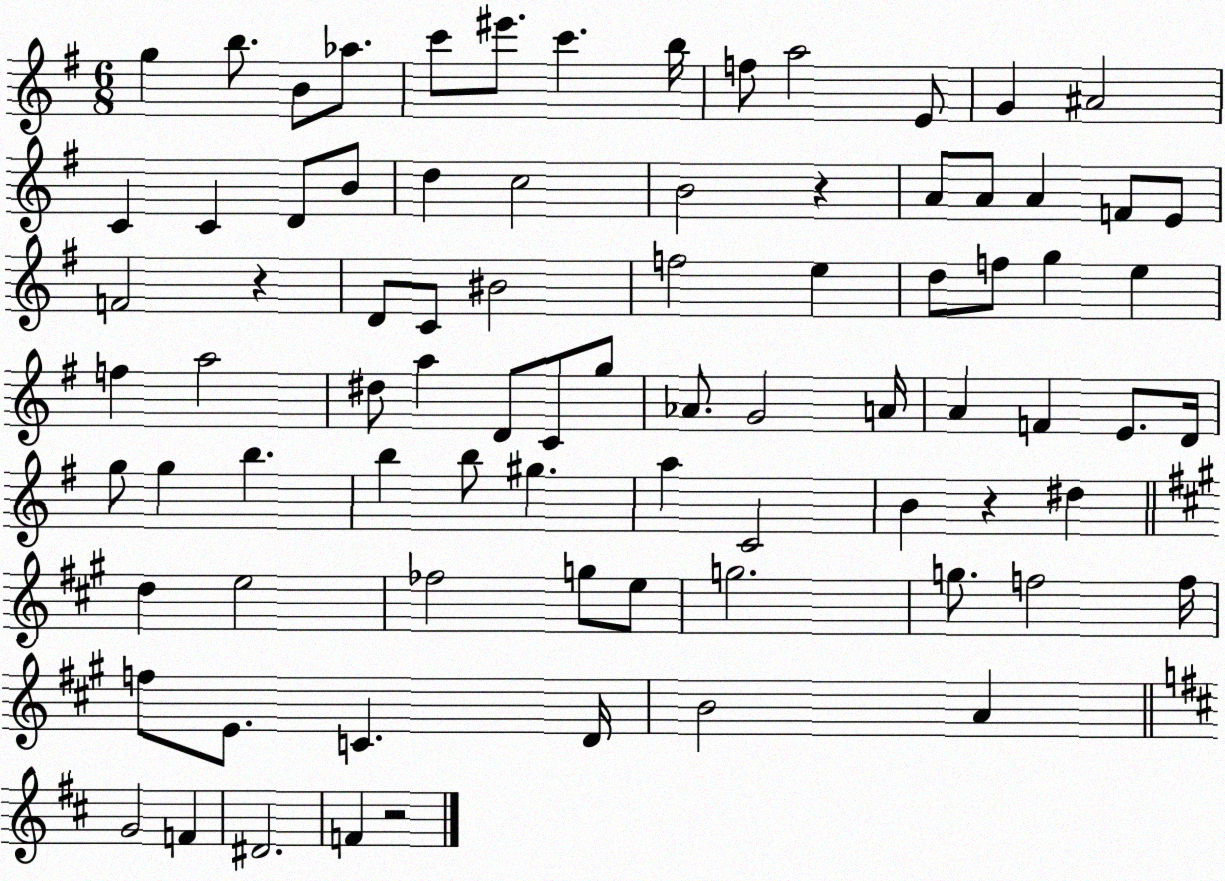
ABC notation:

X:1
T:
M:6/8
L:1/8
K:G
g2 b3/2 B _a3/2 | c' ^e'3/2 c'3 b/2 | =f a4 E | G2 ^A4 |
C2 C2 D B | d2 c4 | B4 z2 | A A A2 =F E |
=F4 z2 | D C ^B4 | =f4 e2 | d =f g2 e2 |
=f2 a4 | ^d a2 =D C g | _A3/2 G4 =A/2 | A2 =F2 E3/2 D/2 |
g g2 b3 | b2 b ^g3 | a2 C4 | B2 z2 ^d2 ||
K:A
d2 e4 | _f4 =g e | =g6 | =g3/2 =f4 =f/2 |
=f E3/2 =C3 D/2 | B4 A2 ||
K:D
G4 =F2 | ^D6 | =F2 z4 |]